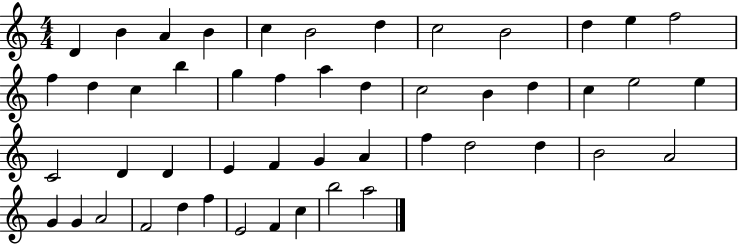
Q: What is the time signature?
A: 4/4